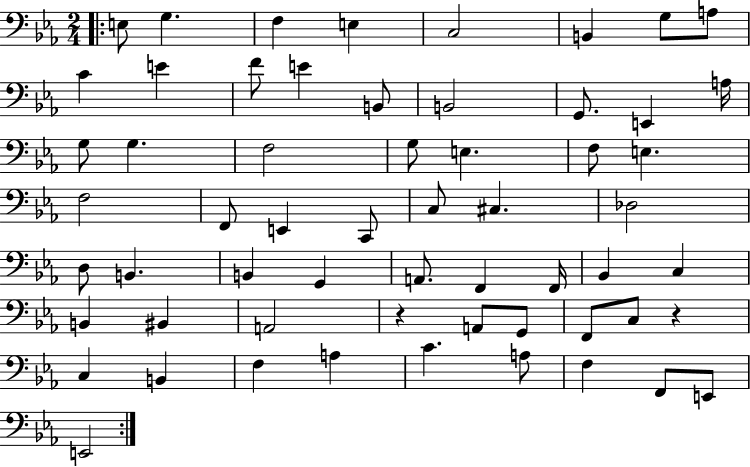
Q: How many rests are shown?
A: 2